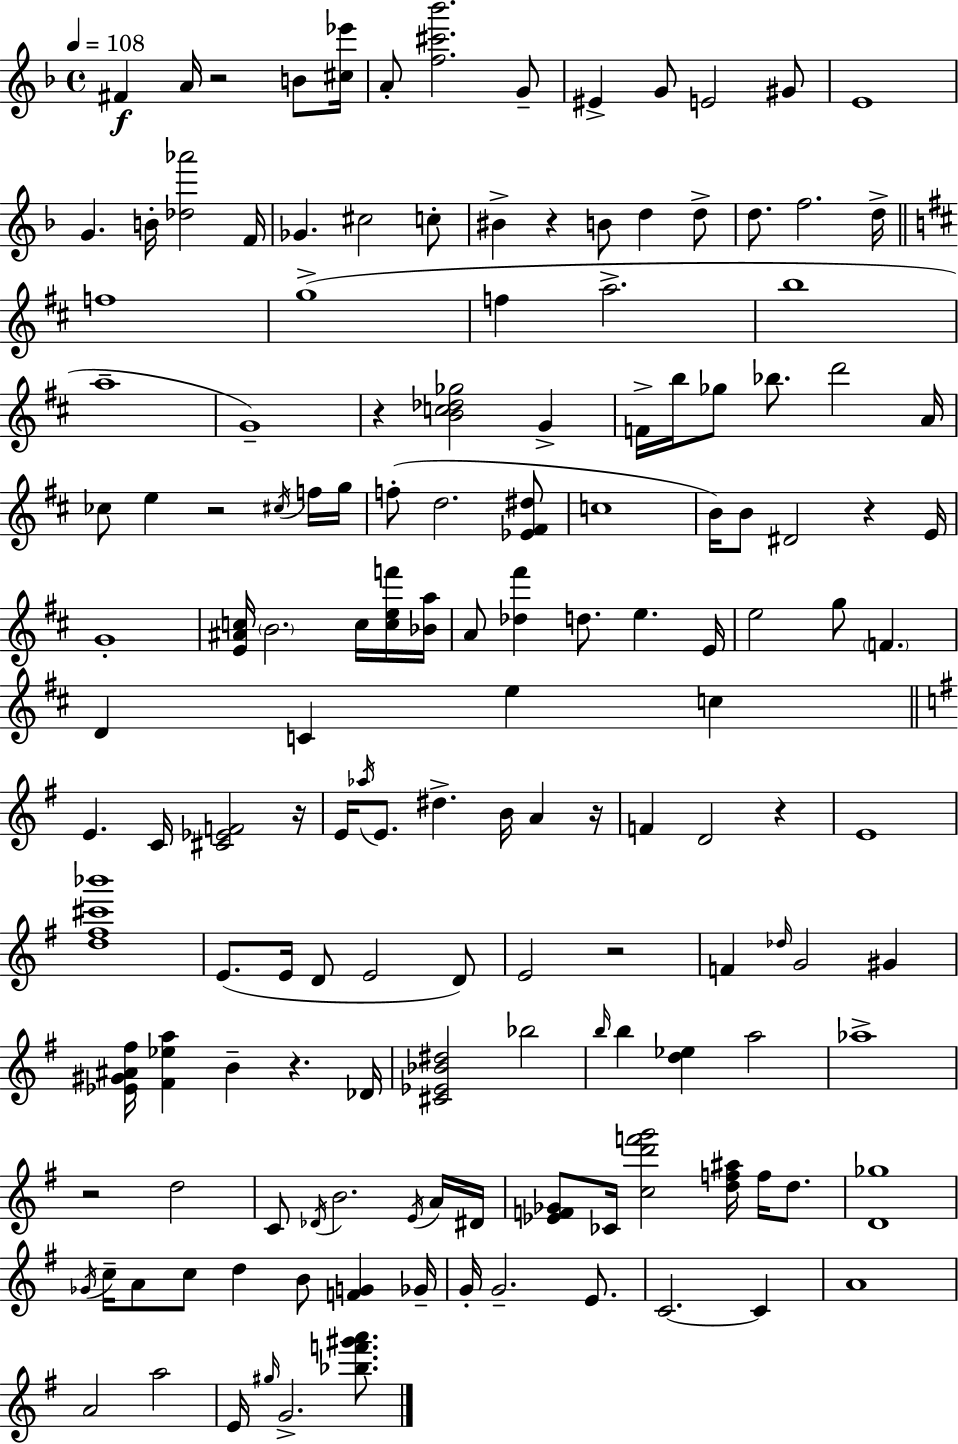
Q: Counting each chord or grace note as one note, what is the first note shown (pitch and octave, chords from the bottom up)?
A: F#4